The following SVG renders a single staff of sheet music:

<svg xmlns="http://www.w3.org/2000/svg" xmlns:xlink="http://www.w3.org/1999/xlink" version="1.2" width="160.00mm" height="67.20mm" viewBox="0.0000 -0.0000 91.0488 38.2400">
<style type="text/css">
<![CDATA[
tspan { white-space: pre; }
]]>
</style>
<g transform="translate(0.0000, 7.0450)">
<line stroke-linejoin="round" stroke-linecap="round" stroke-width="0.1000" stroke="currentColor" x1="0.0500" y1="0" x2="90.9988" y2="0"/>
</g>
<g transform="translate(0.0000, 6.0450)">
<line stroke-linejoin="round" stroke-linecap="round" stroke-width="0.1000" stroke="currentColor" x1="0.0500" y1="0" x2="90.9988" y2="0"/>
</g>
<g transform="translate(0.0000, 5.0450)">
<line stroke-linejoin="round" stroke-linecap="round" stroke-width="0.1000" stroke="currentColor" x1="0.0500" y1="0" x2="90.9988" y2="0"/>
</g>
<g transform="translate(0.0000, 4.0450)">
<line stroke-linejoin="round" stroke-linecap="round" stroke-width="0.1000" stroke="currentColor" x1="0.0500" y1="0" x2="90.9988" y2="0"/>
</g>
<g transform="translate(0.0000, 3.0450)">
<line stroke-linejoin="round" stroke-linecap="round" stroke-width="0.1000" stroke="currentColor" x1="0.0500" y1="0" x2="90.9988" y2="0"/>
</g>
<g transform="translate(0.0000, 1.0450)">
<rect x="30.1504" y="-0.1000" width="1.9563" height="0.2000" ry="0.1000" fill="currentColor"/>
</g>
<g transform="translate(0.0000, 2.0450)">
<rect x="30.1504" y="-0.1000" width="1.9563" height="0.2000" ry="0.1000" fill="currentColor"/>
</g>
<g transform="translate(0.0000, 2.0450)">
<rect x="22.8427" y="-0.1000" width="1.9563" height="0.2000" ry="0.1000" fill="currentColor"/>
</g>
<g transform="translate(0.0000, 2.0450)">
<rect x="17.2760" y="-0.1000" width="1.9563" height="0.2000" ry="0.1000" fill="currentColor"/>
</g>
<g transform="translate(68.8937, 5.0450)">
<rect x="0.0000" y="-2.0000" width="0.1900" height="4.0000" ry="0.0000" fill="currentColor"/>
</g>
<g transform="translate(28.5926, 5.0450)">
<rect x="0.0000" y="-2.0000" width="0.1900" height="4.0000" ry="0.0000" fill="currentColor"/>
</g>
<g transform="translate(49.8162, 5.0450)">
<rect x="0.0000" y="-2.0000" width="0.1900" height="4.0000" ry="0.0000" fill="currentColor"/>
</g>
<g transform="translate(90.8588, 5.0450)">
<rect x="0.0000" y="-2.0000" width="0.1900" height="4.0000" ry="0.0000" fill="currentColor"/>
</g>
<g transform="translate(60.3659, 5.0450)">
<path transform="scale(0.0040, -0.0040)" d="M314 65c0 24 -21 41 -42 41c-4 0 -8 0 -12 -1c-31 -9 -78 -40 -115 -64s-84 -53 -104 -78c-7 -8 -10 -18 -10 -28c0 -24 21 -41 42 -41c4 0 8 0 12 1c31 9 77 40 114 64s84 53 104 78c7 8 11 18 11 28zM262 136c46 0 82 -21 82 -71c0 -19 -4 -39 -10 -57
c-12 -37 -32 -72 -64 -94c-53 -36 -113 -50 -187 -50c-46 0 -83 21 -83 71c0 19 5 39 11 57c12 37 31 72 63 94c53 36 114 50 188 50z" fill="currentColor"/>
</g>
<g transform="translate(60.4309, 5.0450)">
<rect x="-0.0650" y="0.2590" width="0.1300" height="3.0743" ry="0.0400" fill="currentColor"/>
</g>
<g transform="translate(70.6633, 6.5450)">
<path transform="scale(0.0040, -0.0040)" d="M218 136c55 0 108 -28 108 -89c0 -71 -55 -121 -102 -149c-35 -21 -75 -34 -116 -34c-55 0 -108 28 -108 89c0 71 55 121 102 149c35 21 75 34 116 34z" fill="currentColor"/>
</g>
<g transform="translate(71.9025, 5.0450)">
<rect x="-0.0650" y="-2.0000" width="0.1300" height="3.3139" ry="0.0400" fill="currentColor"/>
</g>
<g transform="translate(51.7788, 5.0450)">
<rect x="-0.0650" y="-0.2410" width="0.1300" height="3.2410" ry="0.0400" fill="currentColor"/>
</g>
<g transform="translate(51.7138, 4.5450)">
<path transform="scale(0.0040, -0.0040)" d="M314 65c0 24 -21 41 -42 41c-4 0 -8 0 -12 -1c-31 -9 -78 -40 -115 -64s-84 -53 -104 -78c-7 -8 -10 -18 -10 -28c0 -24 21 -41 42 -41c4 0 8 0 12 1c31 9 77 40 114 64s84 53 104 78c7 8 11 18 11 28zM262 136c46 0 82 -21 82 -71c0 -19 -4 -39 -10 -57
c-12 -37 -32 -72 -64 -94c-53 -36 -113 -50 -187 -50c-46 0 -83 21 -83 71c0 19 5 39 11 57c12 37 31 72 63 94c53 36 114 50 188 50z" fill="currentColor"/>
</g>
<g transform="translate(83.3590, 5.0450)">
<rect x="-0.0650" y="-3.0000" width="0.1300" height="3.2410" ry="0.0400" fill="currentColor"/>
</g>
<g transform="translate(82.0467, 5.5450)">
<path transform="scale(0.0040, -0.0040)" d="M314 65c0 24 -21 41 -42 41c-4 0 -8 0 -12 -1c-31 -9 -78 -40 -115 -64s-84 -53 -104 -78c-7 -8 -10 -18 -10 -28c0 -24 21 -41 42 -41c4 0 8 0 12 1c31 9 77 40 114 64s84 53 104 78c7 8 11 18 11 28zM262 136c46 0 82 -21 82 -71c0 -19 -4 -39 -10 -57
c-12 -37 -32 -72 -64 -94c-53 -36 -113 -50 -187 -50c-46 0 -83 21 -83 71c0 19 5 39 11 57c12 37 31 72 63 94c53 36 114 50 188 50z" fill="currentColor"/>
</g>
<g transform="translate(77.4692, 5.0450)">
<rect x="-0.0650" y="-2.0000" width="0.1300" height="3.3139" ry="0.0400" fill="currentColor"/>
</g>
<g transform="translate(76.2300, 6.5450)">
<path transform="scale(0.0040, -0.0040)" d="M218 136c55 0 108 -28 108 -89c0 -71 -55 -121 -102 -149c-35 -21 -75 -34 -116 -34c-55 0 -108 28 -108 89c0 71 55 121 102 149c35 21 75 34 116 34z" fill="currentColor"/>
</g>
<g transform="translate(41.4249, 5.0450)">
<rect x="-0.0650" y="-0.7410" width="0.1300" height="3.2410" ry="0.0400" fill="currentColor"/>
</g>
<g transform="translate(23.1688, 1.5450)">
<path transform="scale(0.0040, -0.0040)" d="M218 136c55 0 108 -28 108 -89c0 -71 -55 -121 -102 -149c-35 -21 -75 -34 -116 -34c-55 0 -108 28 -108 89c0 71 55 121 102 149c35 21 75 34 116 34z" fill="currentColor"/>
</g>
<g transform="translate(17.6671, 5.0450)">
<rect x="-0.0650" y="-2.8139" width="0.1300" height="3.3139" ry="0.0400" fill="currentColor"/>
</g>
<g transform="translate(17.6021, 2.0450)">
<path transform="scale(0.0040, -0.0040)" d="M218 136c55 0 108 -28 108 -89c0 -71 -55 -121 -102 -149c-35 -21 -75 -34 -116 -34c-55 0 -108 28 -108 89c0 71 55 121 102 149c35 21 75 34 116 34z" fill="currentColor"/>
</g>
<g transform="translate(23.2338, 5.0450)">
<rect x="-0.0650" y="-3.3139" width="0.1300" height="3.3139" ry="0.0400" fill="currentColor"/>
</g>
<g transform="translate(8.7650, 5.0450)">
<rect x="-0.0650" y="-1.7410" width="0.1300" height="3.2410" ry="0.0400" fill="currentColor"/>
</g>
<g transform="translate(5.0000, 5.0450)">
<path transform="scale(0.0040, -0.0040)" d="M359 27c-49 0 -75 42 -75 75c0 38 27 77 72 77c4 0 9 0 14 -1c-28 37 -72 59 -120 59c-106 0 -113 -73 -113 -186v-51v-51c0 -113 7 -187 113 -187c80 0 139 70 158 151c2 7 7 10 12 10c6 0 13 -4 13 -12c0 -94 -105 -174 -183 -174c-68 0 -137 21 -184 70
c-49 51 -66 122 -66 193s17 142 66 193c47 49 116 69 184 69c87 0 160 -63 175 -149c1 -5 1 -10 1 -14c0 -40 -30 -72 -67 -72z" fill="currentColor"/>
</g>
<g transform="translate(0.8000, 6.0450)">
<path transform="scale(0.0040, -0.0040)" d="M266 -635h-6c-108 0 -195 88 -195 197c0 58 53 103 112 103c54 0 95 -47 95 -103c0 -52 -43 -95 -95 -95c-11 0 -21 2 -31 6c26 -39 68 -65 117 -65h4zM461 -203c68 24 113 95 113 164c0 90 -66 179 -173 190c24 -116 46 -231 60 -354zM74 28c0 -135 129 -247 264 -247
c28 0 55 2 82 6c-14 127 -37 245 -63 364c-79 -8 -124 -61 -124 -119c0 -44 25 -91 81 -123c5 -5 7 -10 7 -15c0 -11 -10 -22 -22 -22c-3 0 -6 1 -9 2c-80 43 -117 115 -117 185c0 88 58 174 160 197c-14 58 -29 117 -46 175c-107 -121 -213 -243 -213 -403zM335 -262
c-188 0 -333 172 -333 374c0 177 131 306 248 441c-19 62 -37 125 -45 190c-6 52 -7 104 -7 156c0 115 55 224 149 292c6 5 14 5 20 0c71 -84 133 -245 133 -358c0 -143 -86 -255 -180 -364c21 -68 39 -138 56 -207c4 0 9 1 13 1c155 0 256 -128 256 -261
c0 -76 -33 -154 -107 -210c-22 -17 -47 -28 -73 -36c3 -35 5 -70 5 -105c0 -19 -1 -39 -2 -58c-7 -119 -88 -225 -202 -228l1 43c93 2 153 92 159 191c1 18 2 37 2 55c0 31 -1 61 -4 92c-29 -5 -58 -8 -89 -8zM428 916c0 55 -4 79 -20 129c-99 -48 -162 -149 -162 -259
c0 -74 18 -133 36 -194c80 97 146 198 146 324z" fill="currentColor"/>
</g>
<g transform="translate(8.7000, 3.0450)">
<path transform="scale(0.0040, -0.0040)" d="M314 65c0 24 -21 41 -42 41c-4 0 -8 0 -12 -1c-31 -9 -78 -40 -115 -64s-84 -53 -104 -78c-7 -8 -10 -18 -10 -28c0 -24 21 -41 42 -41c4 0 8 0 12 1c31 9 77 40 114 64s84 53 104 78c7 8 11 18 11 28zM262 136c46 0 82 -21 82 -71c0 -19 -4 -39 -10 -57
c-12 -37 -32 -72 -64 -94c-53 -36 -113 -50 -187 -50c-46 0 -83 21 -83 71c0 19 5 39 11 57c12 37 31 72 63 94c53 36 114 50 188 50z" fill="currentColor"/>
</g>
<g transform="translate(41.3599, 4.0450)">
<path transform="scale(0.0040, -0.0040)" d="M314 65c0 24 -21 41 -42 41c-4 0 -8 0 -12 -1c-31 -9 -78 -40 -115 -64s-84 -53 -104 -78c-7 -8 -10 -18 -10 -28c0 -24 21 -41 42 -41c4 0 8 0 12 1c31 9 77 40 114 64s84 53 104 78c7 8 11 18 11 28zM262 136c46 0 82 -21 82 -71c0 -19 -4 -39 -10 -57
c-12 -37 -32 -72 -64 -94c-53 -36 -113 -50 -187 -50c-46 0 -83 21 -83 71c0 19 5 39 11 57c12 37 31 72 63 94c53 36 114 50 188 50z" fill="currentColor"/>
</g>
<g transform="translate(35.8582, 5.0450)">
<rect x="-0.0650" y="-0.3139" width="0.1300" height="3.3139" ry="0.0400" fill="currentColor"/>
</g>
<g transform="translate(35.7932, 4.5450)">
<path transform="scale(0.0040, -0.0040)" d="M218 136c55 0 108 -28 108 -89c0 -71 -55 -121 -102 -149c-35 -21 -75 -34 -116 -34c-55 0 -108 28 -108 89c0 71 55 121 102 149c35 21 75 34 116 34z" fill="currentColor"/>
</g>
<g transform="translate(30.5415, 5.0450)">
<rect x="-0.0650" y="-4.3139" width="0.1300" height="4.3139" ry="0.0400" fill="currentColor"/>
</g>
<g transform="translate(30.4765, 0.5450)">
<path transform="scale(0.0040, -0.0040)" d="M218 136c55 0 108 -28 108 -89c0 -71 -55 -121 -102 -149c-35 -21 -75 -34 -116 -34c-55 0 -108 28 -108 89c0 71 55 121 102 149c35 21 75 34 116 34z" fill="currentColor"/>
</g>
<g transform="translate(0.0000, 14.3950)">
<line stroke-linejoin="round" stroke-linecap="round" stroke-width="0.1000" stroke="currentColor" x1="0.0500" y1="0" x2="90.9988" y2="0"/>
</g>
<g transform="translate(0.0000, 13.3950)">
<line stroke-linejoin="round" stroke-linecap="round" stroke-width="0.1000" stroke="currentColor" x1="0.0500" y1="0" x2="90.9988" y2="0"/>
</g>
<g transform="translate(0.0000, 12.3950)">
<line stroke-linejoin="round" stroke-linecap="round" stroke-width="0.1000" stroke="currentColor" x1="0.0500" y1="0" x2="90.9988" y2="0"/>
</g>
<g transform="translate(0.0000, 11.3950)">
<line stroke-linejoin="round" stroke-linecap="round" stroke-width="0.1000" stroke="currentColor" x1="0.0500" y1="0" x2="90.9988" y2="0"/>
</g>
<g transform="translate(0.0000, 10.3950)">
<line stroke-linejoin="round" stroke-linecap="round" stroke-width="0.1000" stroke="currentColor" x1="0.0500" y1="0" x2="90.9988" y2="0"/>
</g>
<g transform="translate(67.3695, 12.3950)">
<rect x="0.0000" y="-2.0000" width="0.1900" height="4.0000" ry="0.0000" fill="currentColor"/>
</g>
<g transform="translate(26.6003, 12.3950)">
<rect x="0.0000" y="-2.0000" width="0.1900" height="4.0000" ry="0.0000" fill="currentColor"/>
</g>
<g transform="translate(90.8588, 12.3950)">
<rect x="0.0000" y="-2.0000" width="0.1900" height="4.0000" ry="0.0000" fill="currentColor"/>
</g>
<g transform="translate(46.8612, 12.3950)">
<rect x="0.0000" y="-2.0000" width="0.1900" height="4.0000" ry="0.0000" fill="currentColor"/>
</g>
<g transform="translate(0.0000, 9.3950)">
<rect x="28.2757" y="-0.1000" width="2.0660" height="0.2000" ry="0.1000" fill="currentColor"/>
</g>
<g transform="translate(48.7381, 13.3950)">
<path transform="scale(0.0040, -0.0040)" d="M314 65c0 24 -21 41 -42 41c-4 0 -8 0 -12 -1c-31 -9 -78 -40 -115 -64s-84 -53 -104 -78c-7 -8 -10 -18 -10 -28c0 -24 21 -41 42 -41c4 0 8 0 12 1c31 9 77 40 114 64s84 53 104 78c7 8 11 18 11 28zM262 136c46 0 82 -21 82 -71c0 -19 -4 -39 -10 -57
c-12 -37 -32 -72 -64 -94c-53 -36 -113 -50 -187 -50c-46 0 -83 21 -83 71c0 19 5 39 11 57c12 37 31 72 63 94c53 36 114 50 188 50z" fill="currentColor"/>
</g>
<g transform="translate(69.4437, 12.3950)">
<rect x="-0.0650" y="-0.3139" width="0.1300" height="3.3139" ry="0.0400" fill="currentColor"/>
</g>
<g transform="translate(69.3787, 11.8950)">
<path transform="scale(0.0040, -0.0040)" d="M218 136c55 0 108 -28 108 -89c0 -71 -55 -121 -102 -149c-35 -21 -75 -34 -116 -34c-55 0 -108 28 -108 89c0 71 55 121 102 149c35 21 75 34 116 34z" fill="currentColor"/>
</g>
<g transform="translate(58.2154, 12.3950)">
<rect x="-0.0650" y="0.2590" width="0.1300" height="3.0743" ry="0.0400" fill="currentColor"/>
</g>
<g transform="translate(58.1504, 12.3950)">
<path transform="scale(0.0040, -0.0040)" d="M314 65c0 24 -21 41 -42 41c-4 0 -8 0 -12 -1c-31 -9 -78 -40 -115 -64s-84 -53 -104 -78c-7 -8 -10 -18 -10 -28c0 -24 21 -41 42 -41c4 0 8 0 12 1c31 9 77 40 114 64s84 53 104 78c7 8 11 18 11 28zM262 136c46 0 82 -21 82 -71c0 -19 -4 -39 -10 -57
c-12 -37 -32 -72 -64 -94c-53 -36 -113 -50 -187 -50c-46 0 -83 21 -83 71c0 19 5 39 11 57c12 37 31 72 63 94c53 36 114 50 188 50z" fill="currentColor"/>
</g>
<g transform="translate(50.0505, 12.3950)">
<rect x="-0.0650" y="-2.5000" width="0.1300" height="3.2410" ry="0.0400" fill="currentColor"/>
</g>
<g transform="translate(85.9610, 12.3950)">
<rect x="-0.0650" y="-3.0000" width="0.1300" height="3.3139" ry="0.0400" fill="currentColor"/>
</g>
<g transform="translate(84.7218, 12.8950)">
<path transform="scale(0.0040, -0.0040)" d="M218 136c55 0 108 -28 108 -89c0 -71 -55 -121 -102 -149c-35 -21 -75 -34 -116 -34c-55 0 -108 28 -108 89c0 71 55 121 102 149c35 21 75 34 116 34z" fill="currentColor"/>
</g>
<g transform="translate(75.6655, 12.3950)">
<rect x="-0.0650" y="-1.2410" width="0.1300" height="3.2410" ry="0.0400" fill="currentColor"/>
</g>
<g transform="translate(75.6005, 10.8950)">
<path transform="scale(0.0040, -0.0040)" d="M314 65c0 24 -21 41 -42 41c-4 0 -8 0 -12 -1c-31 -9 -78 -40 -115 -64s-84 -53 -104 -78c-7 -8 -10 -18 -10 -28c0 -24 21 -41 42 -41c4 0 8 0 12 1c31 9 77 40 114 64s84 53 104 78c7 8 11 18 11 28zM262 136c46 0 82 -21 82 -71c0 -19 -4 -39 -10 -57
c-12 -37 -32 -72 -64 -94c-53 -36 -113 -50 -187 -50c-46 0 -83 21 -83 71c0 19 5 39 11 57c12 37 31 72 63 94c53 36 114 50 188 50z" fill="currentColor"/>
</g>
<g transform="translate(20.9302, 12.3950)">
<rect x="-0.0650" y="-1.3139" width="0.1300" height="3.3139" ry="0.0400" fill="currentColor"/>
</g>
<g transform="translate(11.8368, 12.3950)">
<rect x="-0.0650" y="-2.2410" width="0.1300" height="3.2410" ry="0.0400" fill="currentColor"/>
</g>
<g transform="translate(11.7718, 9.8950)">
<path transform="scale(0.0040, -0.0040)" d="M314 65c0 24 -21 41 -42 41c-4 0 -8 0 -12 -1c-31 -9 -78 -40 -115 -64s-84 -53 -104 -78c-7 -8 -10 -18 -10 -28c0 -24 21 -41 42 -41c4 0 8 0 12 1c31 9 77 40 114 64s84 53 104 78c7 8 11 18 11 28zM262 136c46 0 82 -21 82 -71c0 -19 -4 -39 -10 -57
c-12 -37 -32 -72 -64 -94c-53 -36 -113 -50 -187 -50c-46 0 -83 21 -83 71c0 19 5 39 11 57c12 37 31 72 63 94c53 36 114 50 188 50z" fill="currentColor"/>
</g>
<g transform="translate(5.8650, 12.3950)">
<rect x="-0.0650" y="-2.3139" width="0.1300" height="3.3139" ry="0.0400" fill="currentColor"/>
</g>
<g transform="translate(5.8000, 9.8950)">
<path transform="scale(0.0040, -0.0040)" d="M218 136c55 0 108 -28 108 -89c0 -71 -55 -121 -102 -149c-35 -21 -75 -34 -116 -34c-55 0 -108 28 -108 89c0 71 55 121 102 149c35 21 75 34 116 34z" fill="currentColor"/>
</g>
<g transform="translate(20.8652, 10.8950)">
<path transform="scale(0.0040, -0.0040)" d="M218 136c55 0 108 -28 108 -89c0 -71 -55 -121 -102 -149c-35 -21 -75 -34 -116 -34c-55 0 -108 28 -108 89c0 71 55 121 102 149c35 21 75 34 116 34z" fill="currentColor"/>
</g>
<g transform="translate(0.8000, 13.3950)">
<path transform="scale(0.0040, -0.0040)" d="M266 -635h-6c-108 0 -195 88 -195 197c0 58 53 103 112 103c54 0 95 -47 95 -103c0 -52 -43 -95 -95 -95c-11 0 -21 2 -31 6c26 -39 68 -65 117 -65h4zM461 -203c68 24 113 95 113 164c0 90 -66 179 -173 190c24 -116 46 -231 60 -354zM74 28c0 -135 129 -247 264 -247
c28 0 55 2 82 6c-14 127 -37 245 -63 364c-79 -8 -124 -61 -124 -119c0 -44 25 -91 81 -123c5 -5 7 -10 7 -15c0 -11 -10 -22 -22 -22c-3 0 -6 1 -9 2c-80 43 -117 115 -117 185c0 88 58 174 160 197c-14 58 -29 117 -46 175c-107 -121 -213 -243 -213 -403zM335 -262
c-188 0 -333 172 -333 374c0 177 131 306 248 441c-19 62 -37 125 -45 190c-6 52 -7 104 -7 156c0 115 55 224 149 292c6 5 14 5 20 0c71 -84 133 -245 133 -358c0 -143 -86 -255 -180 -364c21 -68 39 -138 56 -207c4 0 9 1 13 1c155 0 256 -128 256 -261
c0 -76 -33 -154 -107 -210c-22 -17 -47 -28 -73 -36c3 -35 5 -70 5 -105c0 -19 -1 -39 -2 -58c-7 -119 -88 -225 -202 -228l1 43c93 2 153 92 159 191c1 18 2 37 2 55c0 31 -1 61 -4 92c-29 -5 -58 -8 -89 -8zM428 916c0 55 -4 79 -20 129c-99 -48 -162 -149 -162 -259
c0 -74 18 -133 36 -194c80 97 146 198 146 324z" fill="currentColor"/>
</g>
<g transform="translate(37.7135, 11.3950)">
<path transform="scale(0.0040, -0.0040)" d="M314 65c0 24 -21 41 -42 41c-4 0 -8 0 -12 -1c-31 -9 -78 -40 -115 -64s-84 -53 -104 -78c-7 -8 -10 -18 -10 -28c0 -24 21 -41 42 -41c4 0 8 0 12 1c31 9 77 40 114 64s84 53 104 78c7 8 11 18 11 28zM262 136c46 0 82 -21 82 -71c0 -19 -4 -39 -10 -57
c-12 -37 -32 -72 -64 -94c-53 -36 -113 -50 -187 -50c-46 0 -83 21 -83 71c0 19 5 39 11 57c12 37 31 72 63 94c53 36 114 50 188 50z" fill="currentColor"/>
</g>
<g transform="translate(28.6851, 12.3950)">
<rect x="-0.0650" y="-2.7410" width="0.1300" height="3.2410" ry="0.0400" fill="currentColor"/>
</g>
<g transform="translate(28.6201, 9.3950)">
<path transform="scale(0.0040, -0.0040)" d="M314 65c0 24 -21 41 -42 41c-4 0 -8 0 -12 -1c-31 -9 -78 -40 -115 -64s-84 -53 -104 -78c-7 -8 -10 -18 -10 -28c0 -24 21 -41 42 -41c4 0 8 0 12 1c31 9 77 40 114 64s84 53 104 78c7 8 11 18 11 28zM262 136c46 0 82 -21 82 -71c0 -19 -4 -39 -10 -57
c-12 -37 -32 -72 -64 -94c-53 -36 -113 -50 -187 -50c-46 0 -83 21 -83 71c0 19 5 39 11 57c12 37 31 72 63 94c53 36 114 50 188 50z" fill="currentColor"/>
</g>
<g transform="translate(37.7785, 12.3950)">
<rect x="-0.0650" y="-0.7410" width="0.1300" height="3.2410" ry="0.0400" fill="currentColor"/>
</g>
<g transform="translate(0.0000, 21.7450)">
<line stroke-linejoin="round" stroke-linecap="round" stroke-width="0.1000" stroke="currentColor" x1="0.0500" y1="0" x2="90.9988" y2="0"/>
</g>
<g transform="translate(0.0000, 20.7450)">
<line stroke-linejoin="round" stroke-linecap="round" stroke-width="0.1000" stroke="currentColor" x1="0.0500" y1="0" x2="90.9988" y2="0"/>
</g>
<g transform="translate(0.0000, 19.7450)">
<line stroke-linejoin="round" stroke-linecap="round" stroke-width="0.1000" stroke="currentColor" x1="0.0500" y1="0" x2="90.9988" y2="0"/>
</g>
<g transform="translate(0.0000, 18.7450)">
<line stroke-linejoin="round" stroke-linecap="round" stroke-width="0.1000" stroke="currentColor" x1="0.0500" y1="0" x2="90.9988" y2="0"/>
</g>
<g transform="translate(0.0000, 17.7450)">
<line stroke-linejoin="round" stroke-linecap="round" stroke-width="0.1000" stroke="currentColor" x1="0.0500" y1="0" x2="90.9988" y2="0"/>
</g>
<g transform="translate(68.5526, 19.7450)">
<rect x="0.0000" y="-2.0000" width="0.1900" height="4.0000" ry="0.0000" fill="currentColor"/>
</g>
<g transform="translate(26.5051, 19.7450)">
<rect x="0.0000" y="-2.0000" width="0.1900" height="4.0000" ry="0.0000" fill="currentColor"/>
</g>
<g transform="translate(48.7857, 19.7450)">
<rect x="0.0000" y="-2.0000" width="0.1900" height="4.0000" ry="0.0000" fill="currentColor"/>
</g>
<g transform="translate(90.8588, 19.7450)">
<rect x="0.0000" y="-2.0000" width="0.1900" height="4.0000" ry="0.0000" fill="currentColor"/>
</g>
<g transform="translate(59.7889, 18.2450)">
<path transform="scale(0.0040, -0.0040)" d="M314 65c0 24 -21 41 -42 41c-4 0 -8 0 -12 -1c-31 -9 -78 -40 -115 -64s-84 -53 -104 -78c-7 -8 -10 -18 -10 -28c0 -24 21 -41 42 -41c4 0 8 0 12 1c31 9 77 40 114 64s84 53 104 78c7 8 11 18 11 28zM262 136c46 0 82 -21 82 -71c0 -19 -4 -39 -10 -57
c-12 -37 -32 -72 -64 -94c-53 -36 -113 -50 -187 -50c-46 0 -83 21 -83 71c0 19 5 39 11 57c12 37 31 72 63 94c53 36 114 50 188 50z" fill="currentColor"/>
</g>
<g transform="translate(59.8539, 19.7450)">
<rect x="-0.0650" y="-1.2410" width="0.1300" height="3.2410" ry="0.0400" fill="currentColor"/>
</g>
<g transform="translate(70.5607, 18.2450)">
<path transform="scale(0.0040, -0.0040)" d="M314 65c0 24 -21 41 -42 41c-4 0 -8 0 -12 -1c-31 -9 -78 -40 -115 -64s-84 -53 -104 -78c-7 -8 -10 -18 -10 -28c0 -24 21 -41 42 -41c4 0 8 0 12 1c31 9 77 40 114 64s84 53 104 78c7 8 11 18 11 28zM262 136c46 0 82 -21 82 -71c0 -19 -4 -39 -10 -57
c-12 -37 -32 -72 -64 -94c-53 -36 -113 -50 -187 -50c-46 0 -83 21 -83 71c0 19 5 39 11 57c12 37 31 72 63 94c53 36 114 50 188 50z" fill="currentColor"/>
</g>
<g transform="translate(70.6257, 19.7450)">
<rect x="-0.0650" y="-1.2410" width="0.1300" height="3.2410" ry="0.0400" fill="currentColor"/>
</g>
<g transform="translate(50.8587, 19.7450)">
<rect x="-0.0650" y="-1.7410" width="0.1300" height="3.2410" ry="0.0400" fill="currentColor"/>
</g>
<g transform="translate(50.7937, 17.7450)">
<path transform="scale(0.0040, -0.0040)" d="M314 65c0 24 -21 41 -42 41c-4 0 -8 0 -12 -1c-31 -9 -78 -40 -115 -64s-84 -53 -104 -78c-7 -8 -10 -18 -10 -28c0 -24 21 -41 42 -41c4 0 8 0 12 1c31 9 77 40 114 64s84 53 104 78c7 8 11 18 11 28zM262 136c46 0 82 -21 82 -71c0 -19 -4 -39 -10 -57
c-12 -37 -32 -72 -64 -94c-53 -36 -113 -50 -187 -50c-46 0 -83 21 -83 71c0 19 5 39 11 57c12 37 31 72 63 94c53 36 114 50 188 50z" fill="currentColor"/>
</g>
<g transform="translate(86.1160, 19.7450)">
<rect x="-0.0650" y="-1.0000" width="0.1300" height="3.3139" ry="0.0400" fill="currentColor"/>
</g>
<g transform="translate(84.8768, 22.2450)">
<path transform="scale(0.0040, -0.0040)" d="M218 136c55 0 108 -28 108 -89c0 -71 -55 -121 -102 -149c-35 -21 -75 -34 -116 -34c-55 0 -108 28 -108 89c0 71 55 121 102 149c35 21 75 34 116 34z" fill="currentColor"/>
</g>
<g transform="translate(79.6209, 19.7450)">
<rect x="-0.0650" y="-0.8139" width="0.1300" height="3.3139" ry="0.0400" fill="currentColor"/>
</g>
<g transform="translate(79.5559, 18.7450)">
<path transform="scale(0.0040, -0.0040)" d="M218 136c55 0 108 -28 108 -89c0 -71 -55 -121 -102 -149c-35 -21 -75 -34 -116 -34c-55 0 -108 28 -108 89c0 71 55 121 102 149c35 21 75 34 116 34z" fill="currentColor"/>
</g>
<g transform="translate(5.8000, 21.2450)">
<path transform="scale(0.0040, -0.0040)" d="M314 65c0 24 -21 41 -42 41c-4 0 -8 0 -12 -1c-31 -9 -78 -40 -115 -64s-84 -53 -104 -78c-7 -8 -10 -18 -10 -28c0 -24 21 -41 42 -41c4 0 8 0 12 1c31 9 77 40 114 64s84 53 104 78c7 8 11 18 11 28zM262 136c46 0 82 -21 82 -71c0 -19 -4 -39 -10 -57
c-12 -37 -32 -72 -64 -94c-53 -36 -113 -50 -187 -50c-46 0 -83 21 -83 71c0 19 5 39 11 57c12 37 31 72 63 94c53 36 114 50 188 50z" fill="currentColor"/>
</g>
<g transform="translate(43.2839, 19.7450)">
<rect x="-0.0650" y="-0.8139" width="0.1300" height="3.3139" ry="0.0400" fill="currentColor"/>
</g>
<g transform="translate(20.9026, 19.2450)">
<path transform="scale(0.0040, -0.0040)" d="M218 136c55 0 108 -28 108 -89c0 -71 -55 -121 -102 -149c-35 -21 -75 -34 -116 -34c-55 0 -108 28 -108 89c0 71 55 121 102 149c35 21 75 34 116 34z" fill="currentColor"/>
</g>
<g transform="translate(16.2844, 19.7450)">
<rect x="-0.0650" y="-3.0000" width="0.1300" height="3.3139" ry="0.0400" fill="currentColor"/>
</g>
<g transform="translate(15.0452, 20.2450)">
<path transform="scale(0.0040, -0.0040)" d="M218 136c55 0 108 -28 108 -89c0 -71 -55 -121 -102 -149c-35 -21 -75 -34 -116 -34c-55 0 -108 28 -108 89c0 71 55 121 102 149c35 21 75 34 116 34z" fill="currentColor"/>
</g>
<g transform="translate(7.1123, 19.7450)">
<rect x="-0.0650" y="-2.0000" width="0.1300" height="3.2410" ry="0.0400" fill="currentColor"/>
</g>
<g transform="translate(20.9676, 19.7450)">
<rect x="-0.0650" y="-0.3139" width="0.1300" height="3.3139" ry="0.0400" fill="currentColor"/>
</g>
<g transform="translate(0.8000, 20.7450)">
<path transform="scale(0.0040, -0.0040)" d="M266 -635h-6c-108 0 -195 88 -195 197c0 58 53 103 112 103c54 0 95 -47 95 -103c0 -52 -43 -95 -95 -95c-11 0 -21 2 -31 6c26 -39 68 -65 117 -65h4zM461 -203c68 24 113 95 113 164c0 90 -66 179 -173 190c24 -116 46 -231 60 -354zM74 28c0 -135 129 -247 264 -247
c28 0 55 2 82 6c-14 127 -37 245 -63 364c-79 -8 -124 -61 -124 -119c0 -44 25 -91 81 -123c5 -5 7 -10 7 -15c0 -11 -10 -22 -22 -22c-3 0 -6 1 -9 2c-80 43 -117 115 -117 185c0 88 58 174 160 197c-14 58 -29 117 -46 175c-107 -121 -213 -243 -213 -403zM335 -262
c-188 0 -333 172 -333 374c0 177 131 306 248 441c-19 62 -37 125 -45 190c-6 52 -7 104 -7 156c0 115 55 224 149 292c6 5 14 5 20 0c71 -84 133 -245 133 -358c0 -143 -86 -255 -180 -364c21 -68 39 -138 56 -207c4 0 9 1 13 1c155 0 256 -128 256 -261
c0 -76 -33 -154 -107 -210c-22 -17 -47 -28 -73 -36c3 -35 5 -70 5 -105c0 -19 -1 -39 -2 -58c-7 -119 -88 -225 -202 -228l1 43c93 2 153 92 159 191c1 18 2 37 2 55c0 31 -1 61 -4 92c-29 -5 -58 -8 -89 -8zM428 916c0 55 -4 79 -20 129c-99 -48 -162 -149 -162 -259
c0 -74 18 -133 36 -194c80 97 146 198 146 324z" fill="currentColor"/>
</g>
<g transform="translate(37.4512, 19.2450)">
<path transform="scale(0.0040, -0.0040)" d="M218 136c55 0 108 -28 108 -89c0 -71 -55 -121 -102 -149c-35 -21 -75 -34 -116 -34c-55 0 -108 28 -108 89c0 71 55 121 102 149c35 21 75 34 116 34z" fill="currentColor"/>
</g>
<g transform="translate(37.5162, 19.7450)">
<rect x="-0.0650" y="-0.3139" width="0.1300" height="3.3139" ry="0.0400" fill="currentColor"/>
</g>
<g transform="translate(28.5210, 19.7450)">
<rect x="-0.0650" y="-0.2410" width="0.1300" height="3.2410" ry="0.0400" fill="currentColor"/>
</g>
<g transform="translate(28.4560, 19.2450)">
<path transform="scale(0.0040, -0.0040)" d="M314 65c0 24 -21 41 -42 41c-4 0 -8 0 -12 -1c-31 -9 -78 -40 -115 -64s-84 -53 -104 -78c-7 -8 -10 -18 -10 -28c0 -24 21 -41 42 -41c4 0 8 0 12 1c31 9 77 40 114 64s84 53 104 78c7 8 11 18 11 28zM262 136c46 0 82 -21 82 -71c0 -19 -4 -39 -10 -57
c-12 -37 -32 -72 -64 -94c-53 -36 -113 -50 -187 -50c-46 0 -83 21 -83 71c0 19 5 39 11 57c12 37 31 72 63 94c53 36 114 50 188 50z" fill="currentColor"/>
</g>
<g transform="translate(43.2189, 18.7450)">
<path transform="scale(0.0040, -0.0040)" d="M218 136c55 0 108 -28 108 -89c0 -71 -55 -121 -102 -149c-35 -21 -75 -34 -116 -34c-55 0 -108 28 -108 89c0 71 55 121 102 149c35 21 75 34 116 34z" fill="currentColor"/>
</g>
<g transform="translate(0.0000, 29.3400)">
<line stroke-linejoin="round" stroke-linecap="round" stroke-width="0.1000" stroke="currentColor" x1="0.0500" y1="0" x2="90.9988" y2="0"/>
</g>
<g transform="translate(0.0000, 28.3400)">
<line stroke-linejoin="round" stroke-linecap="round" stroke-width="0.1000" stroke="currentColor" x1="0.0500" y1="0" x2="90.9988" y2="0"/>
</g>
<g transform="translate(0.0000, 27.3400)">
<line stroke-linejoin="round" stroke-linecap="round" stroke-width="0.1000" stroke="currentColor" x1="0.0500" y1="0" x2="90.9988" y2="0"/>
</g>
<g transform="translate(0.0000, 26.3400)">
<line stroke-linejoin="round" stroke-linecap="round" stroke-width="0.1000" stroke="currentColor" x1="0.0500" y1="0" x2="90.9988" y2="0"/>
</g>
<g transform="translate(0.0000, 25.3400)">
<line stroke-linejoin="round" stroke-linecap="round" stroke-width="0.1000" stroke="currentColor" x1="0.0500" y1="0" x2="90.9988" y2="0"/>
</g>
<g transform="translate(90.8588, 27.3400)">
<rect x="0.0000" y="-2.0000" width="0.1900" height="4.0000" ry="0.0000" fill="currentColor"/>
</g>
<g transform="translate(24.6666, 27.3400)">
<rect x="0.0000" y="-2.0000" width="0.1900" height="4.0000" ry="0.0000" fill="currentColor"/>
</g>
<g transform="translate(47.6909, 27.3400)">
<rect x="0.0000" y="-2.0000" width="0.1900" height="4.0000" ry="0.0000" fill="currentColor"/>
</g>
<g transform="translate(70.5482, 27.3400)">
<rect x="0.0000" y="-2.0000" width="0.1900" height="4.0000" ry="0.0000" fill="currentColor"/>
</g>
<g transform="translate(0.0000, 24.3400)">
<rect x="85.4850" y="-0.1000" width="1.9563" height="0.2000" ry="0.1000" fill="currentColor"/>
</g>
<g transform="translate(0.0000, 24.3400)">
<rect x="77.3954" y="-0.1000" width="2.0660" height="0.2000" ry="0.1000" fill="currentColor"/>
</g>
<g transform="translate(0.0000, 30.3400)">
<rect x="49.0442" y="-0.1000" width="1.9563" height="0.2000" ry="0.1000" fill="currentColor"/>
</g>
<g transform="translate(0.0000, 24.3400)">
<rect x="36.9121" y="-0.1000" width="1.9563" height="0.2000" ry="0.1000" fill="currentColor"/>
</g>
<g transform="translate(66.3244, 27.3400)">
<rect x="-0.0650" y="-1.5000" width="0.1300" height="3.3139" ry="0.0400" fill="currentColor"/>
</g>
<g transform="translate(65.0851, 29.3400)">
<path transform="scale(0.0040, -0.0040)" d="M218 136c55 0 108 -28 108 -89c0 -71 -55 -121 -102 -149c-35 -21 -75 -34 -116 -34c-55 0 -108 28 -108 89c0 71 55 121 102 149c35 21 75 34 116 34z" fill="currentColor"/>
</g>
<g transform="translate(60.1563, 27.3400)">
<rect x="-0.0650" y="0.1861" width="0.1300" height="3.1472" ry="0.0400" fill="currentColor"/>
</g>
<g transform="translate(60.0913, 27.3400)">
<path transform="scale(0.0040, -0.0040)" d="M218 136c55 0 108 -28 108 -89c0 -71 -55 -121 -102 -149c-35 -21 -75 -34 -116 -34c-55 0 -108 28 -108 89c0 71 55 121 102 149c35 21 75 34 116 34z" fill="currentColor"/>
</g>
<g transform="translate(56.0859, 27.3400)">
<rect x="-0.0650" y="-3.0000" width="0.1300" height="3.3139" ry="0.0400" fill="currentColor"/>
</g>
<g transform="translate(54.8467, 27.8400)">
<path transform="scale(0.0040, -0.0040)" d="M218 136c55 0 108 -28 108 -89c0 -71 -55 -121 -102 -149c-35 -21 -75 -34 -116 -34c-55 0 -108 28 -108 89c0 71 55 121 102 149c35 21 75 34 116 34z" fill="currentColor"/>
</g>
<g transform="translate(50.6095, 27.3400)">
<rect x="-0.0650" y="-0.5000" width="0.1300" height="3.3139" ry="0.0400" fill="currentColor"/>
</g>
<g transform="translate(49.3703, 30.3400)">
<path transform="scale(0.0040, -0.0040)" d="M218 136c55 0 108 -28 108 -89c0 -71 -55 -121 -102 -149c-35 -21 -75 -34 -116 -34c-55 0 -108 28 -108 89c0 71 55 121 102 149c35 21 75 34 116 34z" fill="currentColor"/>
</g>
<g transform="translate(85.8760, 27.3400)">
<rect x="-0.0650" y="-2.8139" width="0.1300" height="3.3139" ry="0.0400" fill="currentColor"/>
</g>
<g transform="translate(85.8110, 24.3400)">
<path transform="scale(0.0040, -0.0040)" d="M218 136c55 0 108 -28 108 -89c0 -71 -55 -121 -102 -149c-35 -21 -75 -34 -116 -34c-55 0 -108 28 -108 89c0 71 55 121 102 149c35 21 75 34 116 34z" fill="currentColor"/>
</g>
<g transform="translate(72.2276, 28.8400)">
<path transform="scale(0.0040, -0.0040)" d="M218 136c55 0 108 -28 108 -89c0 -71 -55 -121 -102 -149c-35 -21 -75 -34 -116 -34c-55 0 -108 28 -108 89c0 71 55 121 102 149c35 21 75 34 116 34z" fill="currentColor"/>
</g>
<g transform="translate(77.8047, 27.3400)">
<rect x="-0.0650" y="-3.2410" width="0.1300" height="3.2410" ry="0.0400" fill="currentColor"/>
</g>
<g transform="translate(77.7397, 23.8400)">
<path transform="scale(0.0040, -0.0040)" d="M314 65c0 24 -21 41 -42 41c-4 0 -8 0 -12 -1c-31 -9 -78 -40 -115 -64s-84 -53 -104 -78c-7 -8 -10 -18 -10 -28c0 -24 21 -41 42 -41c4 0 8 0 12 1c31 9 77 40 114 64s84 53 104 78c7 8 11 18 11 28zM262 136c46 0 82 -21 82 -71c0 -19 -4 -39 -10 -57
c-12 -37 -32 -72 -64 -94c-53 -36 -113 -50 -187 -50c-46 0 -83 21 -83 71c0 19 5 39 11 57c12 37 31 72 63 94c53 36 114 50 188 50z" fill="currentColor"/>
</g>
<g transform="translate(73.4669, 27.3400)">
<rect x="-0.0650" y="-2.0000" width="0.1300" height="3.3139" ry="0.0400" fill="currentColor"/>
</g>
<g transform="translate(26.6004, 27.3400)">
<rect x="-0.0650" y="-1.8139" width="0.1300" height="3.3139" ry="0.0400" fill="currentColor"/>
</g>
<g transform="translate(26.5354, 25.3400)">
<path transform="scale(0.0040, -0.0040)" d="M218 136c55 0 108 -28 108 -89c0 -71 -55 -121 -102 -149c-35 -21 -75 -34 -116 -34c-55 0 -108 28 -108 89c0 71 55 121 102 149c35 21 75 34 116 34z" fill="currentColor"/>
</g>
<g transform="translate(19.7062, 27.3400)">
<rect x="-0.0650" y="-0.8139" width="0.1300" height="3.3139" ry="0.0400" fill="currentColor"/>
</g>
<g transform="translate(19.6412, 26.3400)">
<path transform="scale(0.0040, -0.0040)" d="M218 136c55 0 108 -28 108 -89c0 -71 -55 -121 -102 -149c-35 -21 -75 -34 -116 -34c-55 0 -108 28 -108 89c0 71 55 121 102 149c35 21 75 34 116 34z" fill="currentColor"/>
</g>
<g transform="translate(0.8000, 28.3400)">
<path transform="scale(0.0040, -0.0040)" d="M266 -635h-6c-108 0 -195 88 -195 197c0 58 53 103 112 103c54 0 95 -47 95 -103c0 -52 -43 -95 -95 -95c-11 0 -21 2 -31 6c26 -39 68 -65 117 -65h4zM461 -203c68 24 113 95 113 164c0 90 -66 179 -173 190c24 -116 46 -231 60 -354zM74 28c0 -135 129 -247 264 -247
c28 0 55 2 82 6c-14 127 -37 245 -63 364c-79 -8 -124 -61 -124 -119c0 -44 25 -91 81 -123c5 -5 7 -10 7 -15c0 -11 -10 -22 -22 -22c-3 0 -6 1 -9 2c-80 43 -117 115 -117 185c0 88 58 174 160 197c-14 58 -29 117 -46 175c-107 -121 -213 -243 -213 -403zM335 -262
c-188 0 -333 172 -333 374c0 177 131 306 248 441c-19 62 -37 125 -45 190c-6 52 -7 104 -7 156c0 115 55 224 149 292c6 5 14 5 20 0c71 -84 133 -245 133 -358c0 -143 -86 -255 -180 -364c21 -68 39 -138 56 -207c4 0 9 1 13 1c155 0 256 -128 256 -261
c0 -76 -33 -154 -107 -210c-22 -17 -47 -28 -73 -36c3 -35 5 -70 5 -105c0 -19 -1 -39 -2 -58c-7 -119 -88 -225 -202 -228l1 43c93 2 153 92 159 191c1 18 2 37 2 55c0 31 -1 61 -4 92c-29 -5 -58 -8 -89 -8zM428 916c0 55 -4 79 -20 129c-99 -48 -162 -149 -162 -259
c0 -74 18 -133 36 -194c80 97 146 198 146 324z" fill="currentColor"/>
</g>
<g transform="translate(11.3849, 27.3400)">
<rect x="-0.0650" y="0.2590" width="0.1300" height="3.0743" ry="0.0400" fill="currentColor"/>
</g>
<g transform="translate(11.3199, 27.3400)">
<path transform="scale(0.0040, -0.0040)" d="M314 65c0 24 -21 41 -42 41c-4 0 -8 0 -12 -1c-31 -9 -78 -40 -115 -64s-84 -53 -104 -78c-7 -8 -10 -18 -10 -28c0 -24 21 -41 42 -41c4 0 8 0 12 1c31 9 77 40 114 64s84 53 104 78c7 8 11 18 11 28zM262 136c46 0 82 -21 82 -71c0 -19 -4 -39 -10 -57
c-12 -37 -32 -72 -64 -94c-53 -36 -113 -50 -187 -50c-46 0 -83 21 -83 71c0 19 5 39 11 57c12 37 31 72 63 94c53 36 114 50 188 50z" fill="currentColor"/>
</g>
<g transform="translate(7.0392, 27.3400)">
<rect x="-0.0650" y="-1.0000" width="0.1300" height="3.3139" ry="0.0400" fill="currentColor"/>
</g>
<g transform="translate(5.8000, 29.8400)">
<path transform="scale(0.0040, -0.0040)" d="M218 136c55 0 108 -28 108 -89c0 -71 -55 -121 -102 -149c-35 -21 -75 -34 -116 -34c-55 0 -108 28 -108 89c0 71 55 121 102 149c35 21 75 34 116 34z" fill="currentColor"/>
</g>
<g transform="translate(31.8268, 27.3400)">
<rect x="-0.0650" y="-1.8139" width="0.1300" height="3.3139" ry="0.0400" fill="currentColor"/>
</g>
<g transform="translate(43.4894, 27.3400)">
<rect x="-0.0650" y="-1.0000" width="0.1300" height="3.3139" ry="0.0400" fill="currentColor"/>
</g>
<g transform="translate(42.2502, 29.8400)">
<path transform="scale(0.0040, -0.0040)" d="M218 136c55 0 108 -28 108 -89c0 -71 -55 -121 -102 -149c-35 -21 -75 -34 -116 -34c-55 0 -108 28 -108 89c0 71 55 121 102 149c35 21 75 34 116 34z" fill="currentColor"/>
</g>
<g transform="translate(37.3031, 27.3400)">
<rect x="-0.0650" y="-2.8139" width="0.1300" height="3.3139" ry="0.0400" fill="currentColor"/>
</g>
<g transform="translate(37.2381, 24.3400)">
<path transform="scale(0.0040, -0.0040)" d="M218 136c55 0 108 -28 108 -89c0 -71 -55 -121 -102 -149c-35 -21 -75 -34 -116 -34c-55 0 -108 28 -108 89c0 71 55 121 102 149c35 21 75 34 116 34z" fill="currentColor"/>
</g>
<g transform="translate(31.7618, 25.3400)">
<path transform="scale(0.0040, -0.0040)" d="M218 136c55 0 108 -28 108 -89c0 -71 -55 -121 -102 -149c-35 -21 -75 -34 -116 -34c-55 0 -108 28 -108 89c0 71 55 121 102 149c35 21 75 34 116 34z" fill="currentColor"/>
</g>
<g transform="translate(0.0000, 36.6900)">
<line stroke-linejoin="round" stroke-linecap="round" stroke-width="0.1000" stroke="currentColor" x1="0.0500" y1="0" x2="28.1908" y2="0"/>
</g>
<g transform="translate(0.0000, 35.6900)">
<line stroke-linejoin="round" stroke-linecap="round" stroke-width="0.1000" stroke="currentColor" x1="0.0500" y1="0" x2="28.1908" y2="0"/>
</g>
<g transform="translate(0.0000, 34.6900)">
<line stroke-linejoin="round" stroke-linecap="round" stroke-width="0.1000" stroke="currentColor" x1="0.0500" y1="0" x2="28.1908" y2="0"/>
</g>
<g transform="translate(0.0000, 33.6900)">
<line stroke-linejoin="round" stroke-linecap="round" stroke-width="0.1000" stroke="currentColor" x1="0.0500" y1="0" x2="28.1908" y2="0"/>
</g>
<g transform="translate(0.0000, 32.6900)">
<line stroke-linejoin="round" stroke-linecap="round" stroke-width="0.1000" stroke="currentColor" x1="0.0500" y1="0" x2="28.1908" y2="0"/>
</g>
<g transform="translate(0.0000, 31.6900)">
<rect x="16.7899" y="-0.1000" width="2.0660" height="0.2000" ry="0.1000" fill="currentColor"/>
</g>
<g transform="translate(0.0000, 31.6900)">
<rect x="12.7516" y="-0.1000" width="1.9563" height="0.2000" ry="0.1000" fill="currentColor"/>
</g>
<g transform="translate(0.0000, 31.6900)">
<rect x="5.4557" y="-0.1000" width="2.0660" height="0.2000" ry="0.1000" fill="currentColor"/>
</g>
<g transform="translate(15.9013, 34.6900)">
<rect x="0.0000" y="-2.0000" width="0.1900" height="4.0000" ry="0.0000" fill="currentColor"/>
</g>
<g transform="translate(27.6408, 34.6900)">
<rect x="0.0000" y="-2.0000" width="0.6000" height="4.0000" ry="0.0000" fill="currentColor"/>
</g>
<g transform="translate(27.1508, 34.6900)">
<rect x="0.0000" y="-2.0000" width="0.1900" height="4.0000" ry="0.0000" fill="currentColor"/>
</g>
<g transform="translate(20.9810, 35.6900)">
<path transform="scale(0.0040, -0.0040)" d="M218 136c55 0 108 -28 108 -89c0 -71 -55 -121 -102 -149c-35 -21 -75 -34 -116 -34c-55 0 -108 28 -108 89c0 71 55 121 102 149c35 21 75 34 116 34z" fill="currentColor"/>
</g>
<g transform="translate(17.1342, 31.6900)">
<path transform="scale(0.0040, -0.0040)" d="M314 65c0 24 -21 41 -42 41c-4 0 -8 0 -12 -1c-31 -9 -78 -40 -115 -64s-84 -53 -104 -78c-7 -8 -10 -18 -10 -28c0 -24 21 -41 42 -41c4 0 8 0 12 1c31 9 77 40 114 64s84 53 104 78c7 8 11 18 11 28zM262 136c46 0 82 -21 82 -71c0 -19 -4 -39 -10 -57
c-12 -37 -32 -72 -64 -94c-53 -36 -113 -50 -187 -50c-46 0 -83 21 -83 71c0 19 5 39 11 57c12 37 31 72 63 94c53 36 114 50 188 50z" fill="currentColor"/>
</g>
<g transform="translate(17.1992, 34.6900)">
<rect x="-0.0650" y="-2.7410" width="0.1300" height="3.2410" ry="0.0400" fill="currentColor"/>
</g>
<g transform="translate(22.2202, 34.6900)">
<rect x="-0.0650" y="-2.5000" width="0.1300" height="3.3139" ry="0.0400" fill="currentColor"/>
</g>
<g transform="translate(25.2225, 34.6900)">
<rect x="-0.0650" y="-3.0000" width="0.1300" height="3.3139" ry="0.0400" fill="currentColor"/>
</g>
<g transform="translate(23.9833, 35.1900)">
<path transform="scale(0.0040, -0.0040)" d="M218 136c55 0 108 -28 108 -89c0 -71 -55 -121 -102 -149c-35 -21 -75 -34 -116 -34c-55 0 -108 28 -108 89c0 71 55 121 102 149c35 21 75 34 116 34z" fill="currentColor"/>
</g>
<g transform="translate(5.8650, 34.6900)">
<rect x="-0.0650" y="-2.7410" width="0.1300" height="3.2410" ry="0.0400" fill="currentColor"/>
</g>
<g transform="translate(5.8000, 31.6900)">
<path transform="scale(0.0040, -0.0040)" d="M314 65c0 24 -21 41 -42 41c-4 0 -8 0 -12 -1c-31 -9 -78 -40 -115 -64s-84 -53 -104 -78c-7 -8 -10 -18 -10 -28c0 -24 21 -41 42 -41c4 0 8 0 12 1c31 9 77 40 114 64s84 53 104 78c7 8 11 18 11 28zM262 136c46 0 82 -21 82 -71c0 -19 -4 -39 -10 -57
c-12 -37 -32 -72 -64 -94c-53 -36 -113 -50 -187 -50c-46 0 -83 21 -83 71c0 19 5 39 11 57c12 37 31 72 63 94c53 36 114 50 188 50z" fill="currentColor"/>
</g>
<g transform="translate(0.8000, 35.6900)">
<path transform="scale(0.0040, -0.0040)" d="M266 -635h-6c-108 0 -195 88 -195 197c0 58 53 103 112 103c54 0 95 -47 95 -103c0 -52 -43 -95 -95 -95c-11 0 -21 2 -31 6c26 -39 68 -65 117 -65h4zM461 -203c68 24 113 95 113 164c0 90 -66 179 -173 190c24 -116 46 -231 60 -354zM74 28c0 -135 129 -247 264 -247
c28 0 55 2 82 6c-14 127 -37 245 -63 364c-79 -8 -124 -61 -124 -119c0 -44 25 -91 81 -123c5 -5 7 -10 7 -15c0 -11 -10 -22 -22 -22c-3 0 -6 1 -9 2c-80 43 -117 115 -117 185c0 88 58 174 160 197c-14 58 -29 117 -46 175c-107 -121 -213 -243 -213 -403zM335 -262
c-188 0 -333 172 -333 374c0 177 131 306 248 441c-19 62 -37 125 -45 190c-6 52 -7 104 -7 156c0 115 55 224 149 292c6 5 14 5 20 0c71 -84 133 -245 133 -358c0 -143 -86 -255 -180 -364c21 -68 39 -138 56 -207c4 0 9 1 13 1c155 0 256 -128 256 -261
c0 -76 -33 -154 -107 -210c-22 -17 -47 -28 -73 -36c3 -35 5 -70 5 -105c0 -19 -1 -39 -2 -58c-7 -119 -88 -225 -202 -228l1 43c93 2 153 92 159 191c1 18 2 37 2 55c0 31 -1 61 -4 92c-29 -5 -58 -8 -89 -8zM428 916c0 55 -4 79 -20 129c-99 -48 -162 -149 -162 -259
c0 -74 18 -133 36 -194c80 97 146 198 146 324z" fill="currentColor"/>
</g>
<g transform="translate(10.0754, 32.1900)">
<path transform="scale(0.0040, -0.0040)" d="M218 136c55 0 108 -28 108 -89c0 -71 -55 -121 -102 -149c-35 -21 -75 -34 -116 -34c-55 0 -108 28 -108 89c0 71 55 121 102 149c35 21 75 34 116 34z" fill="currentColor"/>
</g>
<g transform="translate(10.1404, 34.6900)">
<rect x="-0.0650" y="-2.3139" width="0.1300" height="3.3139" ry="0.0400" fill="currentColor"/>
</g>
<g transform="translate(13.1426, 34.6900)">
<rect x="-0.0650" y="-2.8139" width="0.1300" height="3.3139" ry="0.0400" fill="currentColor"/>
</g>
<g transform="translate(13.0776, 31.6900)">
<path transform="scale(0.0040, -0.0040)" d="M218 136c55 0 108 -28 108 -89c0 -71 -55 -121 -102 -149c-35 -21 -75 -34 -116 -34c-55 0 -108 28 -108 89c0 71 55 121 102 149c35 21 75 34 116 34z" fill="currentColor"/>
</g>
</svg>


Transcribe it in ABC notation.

X:1
T:
M:C
L:1/8
K:C
f4 a2 b2 | d'2 c2 d4 | c4 B4 | F2 F2 A4 |
g2 g4 e2 | a4 d4 | G4 B4 | c2 e4 A2 |
F4 A2 c2 | c4 c2 d2 | f4 e4 | e4 d2 D2 |
D2 B4 d2 | f2 f2 a2 D2 | C2 A2 B2 E2 | F2 b4 a2 |
a4 g2 a2 | a4 G2 A2 |]